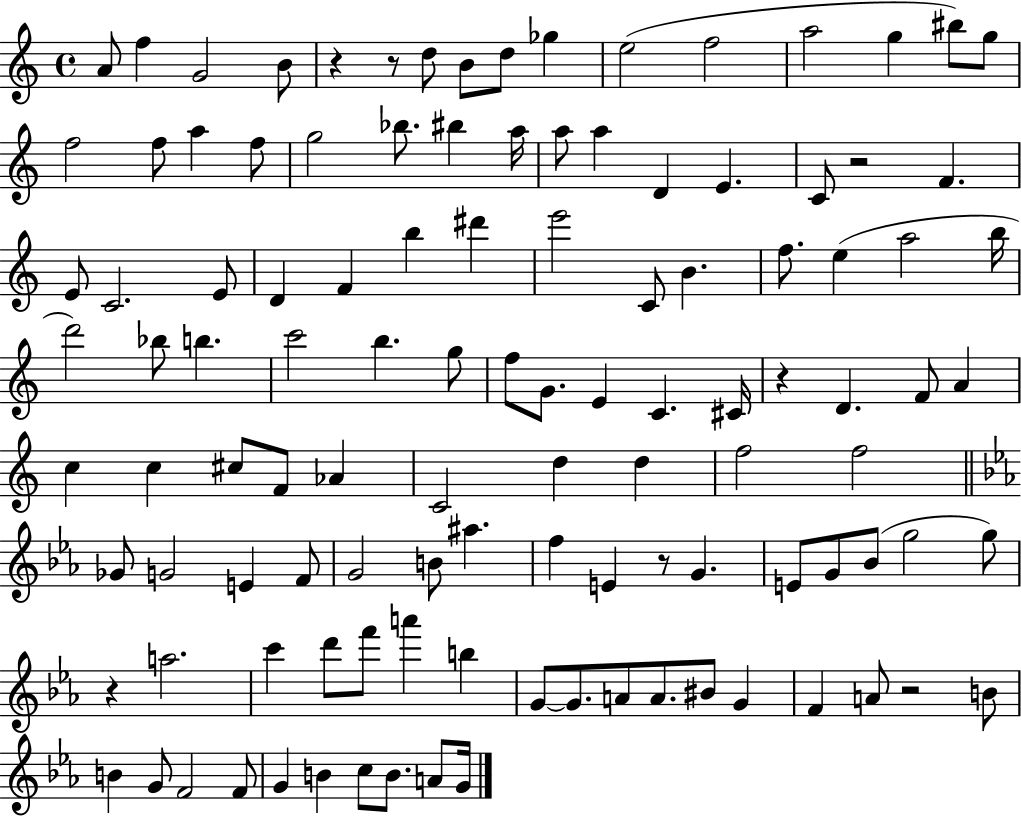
A4/e F5/q G4/h B4/e R/q R/e D5/e B4/e D5/e Gb5/q E5/h F5/h A5/h G5/q B#5/e G5/e F5/h F5/e A5/q F5/e G5/h Bb5/e. B#5/q A5/s A5/e A5/q D4/q E4/q. C4/e R/h F4/q. E4/e C4/h. E4/e D4/q F4/q B5/q D#6/q E6/h C4/e B4/q. F5/e. E5/q A5/h B5/s D6/h Bb5/e B5/q. C6/h B5/q. G5/e F5/e G4/e. E4/q C4/q. C#4/s R/q D4/q. F4/e A4/q C5/q C5/q C#5/e F4/e Ab4/q C4/h D5/q D5/q F5/h F5/h Gb4/e G4/h E4/q F4/e G4/h B4/e A#5/q. F5/q E4/q R/e G4/q. E4/e G4/e Bb4/e G5/h G5/e R/q A5/h. C6/q D6/e F6/e A6/q B5/q G4/e G4/e. A4/e A4/e. B#4/e G4/q F4/q A4/e R/h B4/e B4/q G4/e F4/h F4/e G4/q B4/q C5/e B4/e. A4/e G4/s